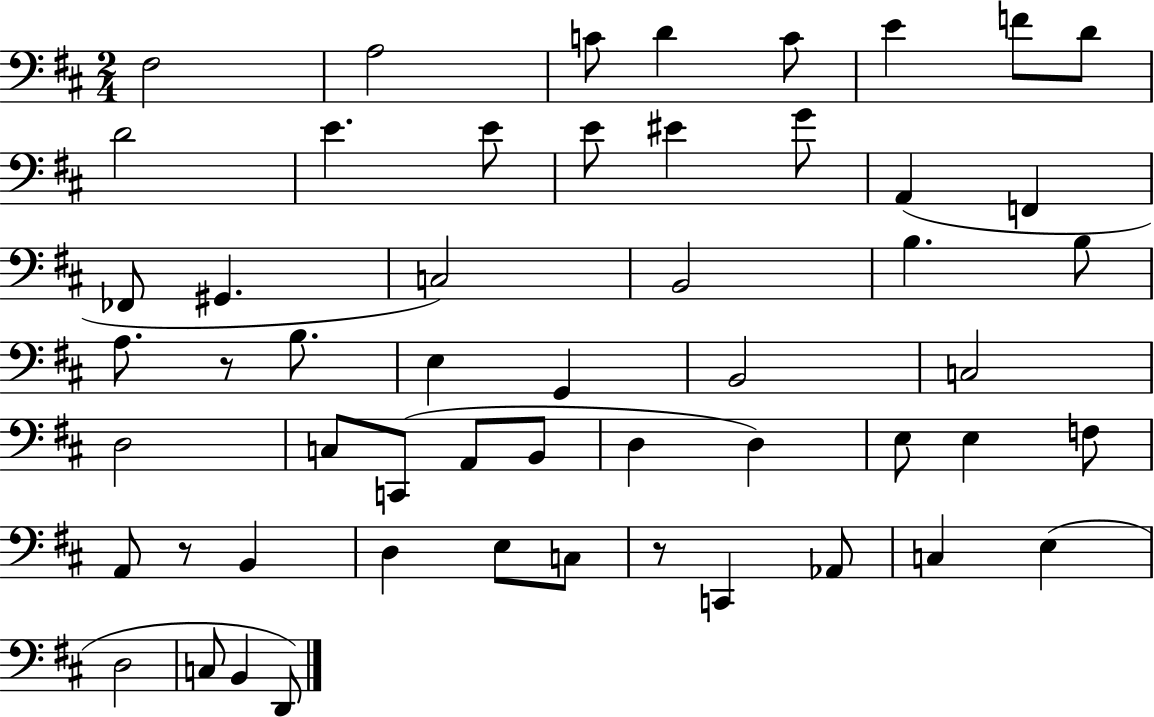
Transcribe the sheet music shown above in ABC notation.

X:1
T:
M:2/4
L:1/8
K:D clef=bass
F,4 | A,4 | =C D2 =C | E2 =F D |
D4 | E3 E | E ^E2 G | (A,,2 =F,,2 |
_F,, ^G,,3 | =C,4) | B,,4 | B,3 B, |
A,3/2 z B,3/2 | E,2 G,,2 | B,,4 | =C,4 |
D,4 | =C, (=C,, A,, B,, | D,2 D,2) | E, E,2 =F, |
A,, z B,,2 | D,2 E, =C, | z =C,,2 _A,, | =C,2 (E,2 |
D,4 | =C, B,,2 D,,) |]